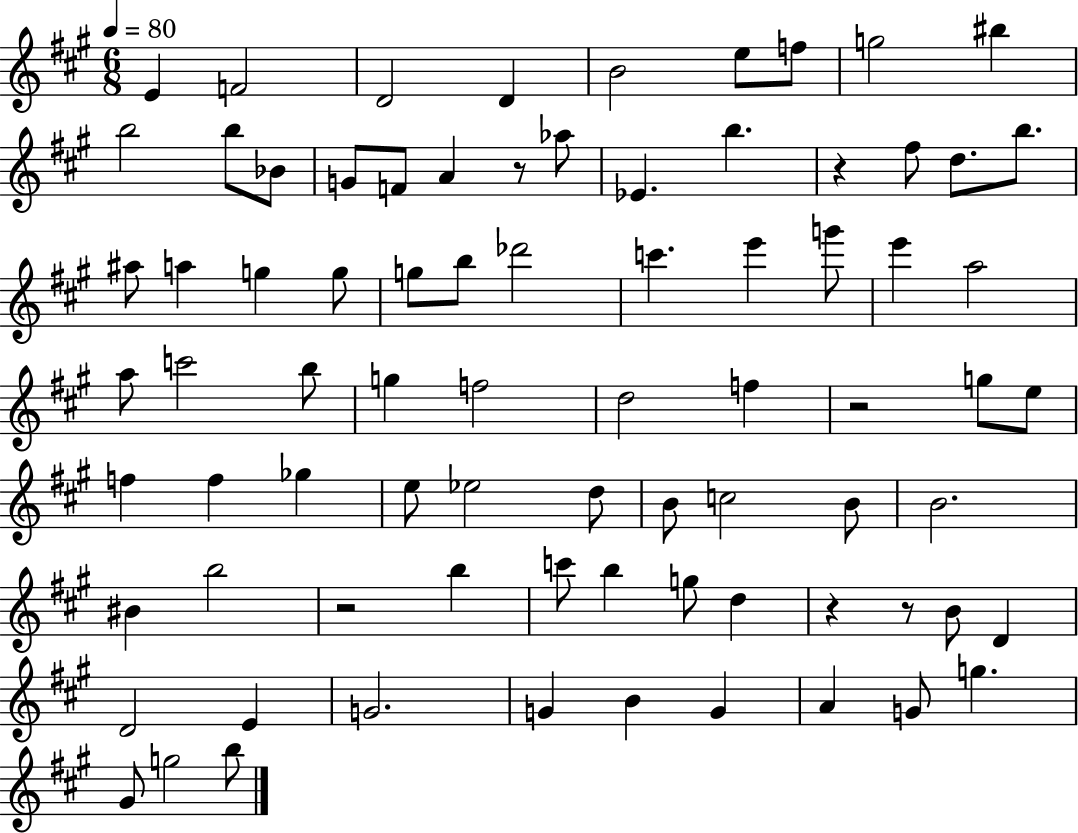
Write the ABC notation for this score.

X:1
T:
M:6/8
L:1/8
Q:1/4=80
K:A
E2 =F4 | D4 D2 | B4 e =f | =g4 ^b2 |
b4 b _B | =G =F A2 z _a | _E3 b3 | z2 f d3/2 b3/2 |
^a =a2 =g2 =g | =g b _d'4 | =c'3 e'2 =g' | e'2 a4 |
a =c'4 b | =g2 =f4 | d4 =f2 | z4 =g e |
=f2 =f2 _g2 | e _e4 d | B =c4 B | B6 |
^B2 =b4 | z4 b2 | =c' b2 =g d2 | z2 z B D2 |
D4 E2 | =G6 | =G2 B2 =G2 | A2 =G =g3 |
G =g4 b |]